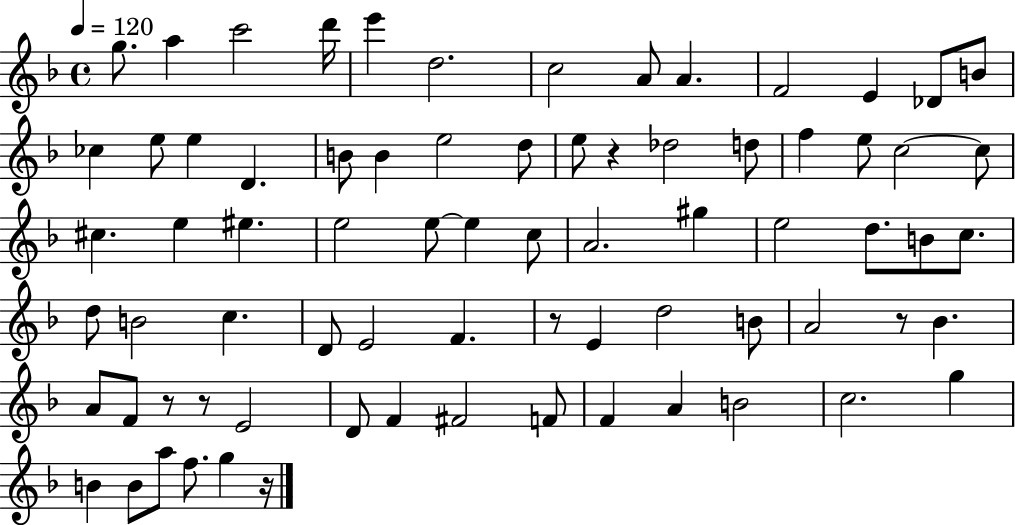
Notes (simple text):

G5/e. A5/q C6/h D6/s E6/q D5/h. C5/h A4/e A4/q. F4/h E4/q Db4/e B4/e Cb5/q E5/e E5/q D4/q. B4/e B4/q E5/h D5/e E5/e R/q Db5/h D5/e F5/q E5/e C5/h C5/e C#5/q. E5/q E#5/q. E5/h E5/e E5/q C5/e A4/h. G#5/q E5/h D5/e. B4/e C5/e. D5/e B4/h C5/q. D4/e E4/h F4/q. R/e E4/q D5/h B4/e A4/h R/e Bb4/q. A4/e F4/e R/e R/e E4/h D4/e F4/q F#4/h F4/e F4/q A4/q B4/h C5/h. G5/q B4/q B4/e A5/e F5/e. G5/q R/s